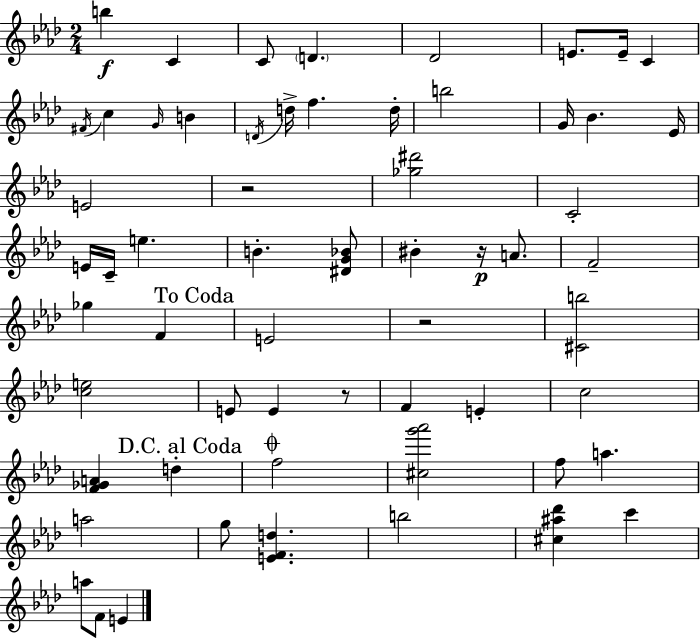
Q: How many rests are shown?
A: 4